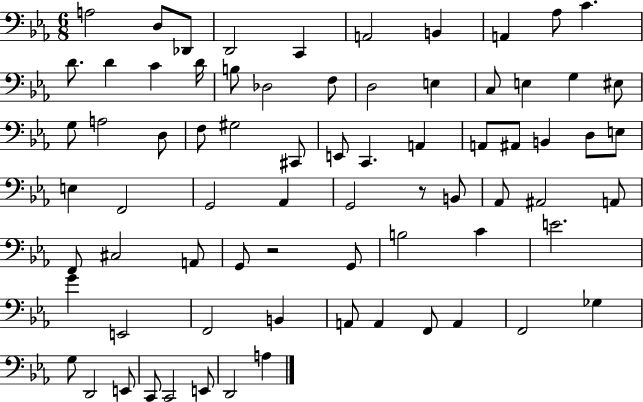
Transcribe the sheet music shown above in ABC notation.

X:1
T:
M:6/8
L:1/8
K:Eb clef=bass
=A,4 D, _D,, | D,,4 C,,2 | =A,,4 =B,,2 | =A,,2 _A, C3 |
D3/2 D2 C2 D/2 | =B, _D,4 F, | D,4 =E,2 | C, =E,2 G,2 ^E, |
G, =A,4 D, | F, ^G,4 ^C,, | =E,, C,,3 =A,,2 | =A,, ^A,, =B,,2 D, =E, |
=E,2 F,,4 | G,,4 A,,2 | G,,4 z =B,, | A,, ^A,,4 =A,, |
F,, ^C,4 =A,, | G,, z4 G,, | =B,4 C2 | =E6 |
G2 =E,,4 | F,,4 =B,,2 | =A,, =A,,2 F,, =A,,2 | F,,4 _G,2 |
G, D,,4 =E,, | C,, C,,4 =E,, | D,,4 =A,2 |]